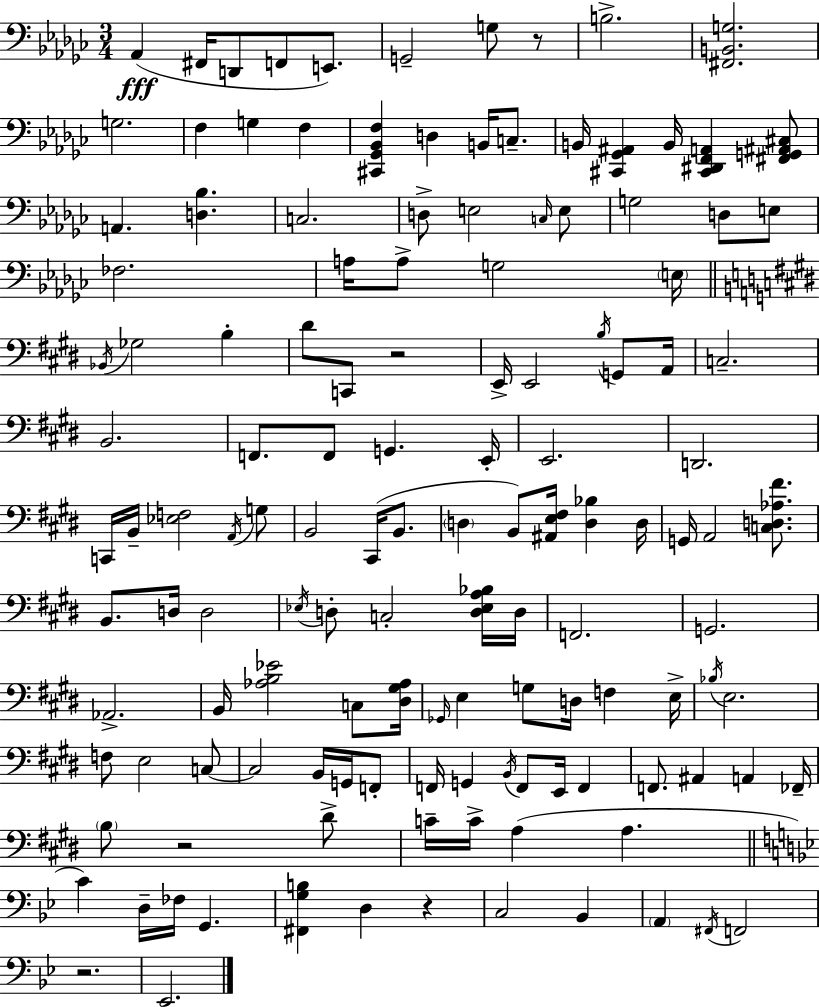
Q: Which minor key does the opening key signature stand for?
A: Eb minor